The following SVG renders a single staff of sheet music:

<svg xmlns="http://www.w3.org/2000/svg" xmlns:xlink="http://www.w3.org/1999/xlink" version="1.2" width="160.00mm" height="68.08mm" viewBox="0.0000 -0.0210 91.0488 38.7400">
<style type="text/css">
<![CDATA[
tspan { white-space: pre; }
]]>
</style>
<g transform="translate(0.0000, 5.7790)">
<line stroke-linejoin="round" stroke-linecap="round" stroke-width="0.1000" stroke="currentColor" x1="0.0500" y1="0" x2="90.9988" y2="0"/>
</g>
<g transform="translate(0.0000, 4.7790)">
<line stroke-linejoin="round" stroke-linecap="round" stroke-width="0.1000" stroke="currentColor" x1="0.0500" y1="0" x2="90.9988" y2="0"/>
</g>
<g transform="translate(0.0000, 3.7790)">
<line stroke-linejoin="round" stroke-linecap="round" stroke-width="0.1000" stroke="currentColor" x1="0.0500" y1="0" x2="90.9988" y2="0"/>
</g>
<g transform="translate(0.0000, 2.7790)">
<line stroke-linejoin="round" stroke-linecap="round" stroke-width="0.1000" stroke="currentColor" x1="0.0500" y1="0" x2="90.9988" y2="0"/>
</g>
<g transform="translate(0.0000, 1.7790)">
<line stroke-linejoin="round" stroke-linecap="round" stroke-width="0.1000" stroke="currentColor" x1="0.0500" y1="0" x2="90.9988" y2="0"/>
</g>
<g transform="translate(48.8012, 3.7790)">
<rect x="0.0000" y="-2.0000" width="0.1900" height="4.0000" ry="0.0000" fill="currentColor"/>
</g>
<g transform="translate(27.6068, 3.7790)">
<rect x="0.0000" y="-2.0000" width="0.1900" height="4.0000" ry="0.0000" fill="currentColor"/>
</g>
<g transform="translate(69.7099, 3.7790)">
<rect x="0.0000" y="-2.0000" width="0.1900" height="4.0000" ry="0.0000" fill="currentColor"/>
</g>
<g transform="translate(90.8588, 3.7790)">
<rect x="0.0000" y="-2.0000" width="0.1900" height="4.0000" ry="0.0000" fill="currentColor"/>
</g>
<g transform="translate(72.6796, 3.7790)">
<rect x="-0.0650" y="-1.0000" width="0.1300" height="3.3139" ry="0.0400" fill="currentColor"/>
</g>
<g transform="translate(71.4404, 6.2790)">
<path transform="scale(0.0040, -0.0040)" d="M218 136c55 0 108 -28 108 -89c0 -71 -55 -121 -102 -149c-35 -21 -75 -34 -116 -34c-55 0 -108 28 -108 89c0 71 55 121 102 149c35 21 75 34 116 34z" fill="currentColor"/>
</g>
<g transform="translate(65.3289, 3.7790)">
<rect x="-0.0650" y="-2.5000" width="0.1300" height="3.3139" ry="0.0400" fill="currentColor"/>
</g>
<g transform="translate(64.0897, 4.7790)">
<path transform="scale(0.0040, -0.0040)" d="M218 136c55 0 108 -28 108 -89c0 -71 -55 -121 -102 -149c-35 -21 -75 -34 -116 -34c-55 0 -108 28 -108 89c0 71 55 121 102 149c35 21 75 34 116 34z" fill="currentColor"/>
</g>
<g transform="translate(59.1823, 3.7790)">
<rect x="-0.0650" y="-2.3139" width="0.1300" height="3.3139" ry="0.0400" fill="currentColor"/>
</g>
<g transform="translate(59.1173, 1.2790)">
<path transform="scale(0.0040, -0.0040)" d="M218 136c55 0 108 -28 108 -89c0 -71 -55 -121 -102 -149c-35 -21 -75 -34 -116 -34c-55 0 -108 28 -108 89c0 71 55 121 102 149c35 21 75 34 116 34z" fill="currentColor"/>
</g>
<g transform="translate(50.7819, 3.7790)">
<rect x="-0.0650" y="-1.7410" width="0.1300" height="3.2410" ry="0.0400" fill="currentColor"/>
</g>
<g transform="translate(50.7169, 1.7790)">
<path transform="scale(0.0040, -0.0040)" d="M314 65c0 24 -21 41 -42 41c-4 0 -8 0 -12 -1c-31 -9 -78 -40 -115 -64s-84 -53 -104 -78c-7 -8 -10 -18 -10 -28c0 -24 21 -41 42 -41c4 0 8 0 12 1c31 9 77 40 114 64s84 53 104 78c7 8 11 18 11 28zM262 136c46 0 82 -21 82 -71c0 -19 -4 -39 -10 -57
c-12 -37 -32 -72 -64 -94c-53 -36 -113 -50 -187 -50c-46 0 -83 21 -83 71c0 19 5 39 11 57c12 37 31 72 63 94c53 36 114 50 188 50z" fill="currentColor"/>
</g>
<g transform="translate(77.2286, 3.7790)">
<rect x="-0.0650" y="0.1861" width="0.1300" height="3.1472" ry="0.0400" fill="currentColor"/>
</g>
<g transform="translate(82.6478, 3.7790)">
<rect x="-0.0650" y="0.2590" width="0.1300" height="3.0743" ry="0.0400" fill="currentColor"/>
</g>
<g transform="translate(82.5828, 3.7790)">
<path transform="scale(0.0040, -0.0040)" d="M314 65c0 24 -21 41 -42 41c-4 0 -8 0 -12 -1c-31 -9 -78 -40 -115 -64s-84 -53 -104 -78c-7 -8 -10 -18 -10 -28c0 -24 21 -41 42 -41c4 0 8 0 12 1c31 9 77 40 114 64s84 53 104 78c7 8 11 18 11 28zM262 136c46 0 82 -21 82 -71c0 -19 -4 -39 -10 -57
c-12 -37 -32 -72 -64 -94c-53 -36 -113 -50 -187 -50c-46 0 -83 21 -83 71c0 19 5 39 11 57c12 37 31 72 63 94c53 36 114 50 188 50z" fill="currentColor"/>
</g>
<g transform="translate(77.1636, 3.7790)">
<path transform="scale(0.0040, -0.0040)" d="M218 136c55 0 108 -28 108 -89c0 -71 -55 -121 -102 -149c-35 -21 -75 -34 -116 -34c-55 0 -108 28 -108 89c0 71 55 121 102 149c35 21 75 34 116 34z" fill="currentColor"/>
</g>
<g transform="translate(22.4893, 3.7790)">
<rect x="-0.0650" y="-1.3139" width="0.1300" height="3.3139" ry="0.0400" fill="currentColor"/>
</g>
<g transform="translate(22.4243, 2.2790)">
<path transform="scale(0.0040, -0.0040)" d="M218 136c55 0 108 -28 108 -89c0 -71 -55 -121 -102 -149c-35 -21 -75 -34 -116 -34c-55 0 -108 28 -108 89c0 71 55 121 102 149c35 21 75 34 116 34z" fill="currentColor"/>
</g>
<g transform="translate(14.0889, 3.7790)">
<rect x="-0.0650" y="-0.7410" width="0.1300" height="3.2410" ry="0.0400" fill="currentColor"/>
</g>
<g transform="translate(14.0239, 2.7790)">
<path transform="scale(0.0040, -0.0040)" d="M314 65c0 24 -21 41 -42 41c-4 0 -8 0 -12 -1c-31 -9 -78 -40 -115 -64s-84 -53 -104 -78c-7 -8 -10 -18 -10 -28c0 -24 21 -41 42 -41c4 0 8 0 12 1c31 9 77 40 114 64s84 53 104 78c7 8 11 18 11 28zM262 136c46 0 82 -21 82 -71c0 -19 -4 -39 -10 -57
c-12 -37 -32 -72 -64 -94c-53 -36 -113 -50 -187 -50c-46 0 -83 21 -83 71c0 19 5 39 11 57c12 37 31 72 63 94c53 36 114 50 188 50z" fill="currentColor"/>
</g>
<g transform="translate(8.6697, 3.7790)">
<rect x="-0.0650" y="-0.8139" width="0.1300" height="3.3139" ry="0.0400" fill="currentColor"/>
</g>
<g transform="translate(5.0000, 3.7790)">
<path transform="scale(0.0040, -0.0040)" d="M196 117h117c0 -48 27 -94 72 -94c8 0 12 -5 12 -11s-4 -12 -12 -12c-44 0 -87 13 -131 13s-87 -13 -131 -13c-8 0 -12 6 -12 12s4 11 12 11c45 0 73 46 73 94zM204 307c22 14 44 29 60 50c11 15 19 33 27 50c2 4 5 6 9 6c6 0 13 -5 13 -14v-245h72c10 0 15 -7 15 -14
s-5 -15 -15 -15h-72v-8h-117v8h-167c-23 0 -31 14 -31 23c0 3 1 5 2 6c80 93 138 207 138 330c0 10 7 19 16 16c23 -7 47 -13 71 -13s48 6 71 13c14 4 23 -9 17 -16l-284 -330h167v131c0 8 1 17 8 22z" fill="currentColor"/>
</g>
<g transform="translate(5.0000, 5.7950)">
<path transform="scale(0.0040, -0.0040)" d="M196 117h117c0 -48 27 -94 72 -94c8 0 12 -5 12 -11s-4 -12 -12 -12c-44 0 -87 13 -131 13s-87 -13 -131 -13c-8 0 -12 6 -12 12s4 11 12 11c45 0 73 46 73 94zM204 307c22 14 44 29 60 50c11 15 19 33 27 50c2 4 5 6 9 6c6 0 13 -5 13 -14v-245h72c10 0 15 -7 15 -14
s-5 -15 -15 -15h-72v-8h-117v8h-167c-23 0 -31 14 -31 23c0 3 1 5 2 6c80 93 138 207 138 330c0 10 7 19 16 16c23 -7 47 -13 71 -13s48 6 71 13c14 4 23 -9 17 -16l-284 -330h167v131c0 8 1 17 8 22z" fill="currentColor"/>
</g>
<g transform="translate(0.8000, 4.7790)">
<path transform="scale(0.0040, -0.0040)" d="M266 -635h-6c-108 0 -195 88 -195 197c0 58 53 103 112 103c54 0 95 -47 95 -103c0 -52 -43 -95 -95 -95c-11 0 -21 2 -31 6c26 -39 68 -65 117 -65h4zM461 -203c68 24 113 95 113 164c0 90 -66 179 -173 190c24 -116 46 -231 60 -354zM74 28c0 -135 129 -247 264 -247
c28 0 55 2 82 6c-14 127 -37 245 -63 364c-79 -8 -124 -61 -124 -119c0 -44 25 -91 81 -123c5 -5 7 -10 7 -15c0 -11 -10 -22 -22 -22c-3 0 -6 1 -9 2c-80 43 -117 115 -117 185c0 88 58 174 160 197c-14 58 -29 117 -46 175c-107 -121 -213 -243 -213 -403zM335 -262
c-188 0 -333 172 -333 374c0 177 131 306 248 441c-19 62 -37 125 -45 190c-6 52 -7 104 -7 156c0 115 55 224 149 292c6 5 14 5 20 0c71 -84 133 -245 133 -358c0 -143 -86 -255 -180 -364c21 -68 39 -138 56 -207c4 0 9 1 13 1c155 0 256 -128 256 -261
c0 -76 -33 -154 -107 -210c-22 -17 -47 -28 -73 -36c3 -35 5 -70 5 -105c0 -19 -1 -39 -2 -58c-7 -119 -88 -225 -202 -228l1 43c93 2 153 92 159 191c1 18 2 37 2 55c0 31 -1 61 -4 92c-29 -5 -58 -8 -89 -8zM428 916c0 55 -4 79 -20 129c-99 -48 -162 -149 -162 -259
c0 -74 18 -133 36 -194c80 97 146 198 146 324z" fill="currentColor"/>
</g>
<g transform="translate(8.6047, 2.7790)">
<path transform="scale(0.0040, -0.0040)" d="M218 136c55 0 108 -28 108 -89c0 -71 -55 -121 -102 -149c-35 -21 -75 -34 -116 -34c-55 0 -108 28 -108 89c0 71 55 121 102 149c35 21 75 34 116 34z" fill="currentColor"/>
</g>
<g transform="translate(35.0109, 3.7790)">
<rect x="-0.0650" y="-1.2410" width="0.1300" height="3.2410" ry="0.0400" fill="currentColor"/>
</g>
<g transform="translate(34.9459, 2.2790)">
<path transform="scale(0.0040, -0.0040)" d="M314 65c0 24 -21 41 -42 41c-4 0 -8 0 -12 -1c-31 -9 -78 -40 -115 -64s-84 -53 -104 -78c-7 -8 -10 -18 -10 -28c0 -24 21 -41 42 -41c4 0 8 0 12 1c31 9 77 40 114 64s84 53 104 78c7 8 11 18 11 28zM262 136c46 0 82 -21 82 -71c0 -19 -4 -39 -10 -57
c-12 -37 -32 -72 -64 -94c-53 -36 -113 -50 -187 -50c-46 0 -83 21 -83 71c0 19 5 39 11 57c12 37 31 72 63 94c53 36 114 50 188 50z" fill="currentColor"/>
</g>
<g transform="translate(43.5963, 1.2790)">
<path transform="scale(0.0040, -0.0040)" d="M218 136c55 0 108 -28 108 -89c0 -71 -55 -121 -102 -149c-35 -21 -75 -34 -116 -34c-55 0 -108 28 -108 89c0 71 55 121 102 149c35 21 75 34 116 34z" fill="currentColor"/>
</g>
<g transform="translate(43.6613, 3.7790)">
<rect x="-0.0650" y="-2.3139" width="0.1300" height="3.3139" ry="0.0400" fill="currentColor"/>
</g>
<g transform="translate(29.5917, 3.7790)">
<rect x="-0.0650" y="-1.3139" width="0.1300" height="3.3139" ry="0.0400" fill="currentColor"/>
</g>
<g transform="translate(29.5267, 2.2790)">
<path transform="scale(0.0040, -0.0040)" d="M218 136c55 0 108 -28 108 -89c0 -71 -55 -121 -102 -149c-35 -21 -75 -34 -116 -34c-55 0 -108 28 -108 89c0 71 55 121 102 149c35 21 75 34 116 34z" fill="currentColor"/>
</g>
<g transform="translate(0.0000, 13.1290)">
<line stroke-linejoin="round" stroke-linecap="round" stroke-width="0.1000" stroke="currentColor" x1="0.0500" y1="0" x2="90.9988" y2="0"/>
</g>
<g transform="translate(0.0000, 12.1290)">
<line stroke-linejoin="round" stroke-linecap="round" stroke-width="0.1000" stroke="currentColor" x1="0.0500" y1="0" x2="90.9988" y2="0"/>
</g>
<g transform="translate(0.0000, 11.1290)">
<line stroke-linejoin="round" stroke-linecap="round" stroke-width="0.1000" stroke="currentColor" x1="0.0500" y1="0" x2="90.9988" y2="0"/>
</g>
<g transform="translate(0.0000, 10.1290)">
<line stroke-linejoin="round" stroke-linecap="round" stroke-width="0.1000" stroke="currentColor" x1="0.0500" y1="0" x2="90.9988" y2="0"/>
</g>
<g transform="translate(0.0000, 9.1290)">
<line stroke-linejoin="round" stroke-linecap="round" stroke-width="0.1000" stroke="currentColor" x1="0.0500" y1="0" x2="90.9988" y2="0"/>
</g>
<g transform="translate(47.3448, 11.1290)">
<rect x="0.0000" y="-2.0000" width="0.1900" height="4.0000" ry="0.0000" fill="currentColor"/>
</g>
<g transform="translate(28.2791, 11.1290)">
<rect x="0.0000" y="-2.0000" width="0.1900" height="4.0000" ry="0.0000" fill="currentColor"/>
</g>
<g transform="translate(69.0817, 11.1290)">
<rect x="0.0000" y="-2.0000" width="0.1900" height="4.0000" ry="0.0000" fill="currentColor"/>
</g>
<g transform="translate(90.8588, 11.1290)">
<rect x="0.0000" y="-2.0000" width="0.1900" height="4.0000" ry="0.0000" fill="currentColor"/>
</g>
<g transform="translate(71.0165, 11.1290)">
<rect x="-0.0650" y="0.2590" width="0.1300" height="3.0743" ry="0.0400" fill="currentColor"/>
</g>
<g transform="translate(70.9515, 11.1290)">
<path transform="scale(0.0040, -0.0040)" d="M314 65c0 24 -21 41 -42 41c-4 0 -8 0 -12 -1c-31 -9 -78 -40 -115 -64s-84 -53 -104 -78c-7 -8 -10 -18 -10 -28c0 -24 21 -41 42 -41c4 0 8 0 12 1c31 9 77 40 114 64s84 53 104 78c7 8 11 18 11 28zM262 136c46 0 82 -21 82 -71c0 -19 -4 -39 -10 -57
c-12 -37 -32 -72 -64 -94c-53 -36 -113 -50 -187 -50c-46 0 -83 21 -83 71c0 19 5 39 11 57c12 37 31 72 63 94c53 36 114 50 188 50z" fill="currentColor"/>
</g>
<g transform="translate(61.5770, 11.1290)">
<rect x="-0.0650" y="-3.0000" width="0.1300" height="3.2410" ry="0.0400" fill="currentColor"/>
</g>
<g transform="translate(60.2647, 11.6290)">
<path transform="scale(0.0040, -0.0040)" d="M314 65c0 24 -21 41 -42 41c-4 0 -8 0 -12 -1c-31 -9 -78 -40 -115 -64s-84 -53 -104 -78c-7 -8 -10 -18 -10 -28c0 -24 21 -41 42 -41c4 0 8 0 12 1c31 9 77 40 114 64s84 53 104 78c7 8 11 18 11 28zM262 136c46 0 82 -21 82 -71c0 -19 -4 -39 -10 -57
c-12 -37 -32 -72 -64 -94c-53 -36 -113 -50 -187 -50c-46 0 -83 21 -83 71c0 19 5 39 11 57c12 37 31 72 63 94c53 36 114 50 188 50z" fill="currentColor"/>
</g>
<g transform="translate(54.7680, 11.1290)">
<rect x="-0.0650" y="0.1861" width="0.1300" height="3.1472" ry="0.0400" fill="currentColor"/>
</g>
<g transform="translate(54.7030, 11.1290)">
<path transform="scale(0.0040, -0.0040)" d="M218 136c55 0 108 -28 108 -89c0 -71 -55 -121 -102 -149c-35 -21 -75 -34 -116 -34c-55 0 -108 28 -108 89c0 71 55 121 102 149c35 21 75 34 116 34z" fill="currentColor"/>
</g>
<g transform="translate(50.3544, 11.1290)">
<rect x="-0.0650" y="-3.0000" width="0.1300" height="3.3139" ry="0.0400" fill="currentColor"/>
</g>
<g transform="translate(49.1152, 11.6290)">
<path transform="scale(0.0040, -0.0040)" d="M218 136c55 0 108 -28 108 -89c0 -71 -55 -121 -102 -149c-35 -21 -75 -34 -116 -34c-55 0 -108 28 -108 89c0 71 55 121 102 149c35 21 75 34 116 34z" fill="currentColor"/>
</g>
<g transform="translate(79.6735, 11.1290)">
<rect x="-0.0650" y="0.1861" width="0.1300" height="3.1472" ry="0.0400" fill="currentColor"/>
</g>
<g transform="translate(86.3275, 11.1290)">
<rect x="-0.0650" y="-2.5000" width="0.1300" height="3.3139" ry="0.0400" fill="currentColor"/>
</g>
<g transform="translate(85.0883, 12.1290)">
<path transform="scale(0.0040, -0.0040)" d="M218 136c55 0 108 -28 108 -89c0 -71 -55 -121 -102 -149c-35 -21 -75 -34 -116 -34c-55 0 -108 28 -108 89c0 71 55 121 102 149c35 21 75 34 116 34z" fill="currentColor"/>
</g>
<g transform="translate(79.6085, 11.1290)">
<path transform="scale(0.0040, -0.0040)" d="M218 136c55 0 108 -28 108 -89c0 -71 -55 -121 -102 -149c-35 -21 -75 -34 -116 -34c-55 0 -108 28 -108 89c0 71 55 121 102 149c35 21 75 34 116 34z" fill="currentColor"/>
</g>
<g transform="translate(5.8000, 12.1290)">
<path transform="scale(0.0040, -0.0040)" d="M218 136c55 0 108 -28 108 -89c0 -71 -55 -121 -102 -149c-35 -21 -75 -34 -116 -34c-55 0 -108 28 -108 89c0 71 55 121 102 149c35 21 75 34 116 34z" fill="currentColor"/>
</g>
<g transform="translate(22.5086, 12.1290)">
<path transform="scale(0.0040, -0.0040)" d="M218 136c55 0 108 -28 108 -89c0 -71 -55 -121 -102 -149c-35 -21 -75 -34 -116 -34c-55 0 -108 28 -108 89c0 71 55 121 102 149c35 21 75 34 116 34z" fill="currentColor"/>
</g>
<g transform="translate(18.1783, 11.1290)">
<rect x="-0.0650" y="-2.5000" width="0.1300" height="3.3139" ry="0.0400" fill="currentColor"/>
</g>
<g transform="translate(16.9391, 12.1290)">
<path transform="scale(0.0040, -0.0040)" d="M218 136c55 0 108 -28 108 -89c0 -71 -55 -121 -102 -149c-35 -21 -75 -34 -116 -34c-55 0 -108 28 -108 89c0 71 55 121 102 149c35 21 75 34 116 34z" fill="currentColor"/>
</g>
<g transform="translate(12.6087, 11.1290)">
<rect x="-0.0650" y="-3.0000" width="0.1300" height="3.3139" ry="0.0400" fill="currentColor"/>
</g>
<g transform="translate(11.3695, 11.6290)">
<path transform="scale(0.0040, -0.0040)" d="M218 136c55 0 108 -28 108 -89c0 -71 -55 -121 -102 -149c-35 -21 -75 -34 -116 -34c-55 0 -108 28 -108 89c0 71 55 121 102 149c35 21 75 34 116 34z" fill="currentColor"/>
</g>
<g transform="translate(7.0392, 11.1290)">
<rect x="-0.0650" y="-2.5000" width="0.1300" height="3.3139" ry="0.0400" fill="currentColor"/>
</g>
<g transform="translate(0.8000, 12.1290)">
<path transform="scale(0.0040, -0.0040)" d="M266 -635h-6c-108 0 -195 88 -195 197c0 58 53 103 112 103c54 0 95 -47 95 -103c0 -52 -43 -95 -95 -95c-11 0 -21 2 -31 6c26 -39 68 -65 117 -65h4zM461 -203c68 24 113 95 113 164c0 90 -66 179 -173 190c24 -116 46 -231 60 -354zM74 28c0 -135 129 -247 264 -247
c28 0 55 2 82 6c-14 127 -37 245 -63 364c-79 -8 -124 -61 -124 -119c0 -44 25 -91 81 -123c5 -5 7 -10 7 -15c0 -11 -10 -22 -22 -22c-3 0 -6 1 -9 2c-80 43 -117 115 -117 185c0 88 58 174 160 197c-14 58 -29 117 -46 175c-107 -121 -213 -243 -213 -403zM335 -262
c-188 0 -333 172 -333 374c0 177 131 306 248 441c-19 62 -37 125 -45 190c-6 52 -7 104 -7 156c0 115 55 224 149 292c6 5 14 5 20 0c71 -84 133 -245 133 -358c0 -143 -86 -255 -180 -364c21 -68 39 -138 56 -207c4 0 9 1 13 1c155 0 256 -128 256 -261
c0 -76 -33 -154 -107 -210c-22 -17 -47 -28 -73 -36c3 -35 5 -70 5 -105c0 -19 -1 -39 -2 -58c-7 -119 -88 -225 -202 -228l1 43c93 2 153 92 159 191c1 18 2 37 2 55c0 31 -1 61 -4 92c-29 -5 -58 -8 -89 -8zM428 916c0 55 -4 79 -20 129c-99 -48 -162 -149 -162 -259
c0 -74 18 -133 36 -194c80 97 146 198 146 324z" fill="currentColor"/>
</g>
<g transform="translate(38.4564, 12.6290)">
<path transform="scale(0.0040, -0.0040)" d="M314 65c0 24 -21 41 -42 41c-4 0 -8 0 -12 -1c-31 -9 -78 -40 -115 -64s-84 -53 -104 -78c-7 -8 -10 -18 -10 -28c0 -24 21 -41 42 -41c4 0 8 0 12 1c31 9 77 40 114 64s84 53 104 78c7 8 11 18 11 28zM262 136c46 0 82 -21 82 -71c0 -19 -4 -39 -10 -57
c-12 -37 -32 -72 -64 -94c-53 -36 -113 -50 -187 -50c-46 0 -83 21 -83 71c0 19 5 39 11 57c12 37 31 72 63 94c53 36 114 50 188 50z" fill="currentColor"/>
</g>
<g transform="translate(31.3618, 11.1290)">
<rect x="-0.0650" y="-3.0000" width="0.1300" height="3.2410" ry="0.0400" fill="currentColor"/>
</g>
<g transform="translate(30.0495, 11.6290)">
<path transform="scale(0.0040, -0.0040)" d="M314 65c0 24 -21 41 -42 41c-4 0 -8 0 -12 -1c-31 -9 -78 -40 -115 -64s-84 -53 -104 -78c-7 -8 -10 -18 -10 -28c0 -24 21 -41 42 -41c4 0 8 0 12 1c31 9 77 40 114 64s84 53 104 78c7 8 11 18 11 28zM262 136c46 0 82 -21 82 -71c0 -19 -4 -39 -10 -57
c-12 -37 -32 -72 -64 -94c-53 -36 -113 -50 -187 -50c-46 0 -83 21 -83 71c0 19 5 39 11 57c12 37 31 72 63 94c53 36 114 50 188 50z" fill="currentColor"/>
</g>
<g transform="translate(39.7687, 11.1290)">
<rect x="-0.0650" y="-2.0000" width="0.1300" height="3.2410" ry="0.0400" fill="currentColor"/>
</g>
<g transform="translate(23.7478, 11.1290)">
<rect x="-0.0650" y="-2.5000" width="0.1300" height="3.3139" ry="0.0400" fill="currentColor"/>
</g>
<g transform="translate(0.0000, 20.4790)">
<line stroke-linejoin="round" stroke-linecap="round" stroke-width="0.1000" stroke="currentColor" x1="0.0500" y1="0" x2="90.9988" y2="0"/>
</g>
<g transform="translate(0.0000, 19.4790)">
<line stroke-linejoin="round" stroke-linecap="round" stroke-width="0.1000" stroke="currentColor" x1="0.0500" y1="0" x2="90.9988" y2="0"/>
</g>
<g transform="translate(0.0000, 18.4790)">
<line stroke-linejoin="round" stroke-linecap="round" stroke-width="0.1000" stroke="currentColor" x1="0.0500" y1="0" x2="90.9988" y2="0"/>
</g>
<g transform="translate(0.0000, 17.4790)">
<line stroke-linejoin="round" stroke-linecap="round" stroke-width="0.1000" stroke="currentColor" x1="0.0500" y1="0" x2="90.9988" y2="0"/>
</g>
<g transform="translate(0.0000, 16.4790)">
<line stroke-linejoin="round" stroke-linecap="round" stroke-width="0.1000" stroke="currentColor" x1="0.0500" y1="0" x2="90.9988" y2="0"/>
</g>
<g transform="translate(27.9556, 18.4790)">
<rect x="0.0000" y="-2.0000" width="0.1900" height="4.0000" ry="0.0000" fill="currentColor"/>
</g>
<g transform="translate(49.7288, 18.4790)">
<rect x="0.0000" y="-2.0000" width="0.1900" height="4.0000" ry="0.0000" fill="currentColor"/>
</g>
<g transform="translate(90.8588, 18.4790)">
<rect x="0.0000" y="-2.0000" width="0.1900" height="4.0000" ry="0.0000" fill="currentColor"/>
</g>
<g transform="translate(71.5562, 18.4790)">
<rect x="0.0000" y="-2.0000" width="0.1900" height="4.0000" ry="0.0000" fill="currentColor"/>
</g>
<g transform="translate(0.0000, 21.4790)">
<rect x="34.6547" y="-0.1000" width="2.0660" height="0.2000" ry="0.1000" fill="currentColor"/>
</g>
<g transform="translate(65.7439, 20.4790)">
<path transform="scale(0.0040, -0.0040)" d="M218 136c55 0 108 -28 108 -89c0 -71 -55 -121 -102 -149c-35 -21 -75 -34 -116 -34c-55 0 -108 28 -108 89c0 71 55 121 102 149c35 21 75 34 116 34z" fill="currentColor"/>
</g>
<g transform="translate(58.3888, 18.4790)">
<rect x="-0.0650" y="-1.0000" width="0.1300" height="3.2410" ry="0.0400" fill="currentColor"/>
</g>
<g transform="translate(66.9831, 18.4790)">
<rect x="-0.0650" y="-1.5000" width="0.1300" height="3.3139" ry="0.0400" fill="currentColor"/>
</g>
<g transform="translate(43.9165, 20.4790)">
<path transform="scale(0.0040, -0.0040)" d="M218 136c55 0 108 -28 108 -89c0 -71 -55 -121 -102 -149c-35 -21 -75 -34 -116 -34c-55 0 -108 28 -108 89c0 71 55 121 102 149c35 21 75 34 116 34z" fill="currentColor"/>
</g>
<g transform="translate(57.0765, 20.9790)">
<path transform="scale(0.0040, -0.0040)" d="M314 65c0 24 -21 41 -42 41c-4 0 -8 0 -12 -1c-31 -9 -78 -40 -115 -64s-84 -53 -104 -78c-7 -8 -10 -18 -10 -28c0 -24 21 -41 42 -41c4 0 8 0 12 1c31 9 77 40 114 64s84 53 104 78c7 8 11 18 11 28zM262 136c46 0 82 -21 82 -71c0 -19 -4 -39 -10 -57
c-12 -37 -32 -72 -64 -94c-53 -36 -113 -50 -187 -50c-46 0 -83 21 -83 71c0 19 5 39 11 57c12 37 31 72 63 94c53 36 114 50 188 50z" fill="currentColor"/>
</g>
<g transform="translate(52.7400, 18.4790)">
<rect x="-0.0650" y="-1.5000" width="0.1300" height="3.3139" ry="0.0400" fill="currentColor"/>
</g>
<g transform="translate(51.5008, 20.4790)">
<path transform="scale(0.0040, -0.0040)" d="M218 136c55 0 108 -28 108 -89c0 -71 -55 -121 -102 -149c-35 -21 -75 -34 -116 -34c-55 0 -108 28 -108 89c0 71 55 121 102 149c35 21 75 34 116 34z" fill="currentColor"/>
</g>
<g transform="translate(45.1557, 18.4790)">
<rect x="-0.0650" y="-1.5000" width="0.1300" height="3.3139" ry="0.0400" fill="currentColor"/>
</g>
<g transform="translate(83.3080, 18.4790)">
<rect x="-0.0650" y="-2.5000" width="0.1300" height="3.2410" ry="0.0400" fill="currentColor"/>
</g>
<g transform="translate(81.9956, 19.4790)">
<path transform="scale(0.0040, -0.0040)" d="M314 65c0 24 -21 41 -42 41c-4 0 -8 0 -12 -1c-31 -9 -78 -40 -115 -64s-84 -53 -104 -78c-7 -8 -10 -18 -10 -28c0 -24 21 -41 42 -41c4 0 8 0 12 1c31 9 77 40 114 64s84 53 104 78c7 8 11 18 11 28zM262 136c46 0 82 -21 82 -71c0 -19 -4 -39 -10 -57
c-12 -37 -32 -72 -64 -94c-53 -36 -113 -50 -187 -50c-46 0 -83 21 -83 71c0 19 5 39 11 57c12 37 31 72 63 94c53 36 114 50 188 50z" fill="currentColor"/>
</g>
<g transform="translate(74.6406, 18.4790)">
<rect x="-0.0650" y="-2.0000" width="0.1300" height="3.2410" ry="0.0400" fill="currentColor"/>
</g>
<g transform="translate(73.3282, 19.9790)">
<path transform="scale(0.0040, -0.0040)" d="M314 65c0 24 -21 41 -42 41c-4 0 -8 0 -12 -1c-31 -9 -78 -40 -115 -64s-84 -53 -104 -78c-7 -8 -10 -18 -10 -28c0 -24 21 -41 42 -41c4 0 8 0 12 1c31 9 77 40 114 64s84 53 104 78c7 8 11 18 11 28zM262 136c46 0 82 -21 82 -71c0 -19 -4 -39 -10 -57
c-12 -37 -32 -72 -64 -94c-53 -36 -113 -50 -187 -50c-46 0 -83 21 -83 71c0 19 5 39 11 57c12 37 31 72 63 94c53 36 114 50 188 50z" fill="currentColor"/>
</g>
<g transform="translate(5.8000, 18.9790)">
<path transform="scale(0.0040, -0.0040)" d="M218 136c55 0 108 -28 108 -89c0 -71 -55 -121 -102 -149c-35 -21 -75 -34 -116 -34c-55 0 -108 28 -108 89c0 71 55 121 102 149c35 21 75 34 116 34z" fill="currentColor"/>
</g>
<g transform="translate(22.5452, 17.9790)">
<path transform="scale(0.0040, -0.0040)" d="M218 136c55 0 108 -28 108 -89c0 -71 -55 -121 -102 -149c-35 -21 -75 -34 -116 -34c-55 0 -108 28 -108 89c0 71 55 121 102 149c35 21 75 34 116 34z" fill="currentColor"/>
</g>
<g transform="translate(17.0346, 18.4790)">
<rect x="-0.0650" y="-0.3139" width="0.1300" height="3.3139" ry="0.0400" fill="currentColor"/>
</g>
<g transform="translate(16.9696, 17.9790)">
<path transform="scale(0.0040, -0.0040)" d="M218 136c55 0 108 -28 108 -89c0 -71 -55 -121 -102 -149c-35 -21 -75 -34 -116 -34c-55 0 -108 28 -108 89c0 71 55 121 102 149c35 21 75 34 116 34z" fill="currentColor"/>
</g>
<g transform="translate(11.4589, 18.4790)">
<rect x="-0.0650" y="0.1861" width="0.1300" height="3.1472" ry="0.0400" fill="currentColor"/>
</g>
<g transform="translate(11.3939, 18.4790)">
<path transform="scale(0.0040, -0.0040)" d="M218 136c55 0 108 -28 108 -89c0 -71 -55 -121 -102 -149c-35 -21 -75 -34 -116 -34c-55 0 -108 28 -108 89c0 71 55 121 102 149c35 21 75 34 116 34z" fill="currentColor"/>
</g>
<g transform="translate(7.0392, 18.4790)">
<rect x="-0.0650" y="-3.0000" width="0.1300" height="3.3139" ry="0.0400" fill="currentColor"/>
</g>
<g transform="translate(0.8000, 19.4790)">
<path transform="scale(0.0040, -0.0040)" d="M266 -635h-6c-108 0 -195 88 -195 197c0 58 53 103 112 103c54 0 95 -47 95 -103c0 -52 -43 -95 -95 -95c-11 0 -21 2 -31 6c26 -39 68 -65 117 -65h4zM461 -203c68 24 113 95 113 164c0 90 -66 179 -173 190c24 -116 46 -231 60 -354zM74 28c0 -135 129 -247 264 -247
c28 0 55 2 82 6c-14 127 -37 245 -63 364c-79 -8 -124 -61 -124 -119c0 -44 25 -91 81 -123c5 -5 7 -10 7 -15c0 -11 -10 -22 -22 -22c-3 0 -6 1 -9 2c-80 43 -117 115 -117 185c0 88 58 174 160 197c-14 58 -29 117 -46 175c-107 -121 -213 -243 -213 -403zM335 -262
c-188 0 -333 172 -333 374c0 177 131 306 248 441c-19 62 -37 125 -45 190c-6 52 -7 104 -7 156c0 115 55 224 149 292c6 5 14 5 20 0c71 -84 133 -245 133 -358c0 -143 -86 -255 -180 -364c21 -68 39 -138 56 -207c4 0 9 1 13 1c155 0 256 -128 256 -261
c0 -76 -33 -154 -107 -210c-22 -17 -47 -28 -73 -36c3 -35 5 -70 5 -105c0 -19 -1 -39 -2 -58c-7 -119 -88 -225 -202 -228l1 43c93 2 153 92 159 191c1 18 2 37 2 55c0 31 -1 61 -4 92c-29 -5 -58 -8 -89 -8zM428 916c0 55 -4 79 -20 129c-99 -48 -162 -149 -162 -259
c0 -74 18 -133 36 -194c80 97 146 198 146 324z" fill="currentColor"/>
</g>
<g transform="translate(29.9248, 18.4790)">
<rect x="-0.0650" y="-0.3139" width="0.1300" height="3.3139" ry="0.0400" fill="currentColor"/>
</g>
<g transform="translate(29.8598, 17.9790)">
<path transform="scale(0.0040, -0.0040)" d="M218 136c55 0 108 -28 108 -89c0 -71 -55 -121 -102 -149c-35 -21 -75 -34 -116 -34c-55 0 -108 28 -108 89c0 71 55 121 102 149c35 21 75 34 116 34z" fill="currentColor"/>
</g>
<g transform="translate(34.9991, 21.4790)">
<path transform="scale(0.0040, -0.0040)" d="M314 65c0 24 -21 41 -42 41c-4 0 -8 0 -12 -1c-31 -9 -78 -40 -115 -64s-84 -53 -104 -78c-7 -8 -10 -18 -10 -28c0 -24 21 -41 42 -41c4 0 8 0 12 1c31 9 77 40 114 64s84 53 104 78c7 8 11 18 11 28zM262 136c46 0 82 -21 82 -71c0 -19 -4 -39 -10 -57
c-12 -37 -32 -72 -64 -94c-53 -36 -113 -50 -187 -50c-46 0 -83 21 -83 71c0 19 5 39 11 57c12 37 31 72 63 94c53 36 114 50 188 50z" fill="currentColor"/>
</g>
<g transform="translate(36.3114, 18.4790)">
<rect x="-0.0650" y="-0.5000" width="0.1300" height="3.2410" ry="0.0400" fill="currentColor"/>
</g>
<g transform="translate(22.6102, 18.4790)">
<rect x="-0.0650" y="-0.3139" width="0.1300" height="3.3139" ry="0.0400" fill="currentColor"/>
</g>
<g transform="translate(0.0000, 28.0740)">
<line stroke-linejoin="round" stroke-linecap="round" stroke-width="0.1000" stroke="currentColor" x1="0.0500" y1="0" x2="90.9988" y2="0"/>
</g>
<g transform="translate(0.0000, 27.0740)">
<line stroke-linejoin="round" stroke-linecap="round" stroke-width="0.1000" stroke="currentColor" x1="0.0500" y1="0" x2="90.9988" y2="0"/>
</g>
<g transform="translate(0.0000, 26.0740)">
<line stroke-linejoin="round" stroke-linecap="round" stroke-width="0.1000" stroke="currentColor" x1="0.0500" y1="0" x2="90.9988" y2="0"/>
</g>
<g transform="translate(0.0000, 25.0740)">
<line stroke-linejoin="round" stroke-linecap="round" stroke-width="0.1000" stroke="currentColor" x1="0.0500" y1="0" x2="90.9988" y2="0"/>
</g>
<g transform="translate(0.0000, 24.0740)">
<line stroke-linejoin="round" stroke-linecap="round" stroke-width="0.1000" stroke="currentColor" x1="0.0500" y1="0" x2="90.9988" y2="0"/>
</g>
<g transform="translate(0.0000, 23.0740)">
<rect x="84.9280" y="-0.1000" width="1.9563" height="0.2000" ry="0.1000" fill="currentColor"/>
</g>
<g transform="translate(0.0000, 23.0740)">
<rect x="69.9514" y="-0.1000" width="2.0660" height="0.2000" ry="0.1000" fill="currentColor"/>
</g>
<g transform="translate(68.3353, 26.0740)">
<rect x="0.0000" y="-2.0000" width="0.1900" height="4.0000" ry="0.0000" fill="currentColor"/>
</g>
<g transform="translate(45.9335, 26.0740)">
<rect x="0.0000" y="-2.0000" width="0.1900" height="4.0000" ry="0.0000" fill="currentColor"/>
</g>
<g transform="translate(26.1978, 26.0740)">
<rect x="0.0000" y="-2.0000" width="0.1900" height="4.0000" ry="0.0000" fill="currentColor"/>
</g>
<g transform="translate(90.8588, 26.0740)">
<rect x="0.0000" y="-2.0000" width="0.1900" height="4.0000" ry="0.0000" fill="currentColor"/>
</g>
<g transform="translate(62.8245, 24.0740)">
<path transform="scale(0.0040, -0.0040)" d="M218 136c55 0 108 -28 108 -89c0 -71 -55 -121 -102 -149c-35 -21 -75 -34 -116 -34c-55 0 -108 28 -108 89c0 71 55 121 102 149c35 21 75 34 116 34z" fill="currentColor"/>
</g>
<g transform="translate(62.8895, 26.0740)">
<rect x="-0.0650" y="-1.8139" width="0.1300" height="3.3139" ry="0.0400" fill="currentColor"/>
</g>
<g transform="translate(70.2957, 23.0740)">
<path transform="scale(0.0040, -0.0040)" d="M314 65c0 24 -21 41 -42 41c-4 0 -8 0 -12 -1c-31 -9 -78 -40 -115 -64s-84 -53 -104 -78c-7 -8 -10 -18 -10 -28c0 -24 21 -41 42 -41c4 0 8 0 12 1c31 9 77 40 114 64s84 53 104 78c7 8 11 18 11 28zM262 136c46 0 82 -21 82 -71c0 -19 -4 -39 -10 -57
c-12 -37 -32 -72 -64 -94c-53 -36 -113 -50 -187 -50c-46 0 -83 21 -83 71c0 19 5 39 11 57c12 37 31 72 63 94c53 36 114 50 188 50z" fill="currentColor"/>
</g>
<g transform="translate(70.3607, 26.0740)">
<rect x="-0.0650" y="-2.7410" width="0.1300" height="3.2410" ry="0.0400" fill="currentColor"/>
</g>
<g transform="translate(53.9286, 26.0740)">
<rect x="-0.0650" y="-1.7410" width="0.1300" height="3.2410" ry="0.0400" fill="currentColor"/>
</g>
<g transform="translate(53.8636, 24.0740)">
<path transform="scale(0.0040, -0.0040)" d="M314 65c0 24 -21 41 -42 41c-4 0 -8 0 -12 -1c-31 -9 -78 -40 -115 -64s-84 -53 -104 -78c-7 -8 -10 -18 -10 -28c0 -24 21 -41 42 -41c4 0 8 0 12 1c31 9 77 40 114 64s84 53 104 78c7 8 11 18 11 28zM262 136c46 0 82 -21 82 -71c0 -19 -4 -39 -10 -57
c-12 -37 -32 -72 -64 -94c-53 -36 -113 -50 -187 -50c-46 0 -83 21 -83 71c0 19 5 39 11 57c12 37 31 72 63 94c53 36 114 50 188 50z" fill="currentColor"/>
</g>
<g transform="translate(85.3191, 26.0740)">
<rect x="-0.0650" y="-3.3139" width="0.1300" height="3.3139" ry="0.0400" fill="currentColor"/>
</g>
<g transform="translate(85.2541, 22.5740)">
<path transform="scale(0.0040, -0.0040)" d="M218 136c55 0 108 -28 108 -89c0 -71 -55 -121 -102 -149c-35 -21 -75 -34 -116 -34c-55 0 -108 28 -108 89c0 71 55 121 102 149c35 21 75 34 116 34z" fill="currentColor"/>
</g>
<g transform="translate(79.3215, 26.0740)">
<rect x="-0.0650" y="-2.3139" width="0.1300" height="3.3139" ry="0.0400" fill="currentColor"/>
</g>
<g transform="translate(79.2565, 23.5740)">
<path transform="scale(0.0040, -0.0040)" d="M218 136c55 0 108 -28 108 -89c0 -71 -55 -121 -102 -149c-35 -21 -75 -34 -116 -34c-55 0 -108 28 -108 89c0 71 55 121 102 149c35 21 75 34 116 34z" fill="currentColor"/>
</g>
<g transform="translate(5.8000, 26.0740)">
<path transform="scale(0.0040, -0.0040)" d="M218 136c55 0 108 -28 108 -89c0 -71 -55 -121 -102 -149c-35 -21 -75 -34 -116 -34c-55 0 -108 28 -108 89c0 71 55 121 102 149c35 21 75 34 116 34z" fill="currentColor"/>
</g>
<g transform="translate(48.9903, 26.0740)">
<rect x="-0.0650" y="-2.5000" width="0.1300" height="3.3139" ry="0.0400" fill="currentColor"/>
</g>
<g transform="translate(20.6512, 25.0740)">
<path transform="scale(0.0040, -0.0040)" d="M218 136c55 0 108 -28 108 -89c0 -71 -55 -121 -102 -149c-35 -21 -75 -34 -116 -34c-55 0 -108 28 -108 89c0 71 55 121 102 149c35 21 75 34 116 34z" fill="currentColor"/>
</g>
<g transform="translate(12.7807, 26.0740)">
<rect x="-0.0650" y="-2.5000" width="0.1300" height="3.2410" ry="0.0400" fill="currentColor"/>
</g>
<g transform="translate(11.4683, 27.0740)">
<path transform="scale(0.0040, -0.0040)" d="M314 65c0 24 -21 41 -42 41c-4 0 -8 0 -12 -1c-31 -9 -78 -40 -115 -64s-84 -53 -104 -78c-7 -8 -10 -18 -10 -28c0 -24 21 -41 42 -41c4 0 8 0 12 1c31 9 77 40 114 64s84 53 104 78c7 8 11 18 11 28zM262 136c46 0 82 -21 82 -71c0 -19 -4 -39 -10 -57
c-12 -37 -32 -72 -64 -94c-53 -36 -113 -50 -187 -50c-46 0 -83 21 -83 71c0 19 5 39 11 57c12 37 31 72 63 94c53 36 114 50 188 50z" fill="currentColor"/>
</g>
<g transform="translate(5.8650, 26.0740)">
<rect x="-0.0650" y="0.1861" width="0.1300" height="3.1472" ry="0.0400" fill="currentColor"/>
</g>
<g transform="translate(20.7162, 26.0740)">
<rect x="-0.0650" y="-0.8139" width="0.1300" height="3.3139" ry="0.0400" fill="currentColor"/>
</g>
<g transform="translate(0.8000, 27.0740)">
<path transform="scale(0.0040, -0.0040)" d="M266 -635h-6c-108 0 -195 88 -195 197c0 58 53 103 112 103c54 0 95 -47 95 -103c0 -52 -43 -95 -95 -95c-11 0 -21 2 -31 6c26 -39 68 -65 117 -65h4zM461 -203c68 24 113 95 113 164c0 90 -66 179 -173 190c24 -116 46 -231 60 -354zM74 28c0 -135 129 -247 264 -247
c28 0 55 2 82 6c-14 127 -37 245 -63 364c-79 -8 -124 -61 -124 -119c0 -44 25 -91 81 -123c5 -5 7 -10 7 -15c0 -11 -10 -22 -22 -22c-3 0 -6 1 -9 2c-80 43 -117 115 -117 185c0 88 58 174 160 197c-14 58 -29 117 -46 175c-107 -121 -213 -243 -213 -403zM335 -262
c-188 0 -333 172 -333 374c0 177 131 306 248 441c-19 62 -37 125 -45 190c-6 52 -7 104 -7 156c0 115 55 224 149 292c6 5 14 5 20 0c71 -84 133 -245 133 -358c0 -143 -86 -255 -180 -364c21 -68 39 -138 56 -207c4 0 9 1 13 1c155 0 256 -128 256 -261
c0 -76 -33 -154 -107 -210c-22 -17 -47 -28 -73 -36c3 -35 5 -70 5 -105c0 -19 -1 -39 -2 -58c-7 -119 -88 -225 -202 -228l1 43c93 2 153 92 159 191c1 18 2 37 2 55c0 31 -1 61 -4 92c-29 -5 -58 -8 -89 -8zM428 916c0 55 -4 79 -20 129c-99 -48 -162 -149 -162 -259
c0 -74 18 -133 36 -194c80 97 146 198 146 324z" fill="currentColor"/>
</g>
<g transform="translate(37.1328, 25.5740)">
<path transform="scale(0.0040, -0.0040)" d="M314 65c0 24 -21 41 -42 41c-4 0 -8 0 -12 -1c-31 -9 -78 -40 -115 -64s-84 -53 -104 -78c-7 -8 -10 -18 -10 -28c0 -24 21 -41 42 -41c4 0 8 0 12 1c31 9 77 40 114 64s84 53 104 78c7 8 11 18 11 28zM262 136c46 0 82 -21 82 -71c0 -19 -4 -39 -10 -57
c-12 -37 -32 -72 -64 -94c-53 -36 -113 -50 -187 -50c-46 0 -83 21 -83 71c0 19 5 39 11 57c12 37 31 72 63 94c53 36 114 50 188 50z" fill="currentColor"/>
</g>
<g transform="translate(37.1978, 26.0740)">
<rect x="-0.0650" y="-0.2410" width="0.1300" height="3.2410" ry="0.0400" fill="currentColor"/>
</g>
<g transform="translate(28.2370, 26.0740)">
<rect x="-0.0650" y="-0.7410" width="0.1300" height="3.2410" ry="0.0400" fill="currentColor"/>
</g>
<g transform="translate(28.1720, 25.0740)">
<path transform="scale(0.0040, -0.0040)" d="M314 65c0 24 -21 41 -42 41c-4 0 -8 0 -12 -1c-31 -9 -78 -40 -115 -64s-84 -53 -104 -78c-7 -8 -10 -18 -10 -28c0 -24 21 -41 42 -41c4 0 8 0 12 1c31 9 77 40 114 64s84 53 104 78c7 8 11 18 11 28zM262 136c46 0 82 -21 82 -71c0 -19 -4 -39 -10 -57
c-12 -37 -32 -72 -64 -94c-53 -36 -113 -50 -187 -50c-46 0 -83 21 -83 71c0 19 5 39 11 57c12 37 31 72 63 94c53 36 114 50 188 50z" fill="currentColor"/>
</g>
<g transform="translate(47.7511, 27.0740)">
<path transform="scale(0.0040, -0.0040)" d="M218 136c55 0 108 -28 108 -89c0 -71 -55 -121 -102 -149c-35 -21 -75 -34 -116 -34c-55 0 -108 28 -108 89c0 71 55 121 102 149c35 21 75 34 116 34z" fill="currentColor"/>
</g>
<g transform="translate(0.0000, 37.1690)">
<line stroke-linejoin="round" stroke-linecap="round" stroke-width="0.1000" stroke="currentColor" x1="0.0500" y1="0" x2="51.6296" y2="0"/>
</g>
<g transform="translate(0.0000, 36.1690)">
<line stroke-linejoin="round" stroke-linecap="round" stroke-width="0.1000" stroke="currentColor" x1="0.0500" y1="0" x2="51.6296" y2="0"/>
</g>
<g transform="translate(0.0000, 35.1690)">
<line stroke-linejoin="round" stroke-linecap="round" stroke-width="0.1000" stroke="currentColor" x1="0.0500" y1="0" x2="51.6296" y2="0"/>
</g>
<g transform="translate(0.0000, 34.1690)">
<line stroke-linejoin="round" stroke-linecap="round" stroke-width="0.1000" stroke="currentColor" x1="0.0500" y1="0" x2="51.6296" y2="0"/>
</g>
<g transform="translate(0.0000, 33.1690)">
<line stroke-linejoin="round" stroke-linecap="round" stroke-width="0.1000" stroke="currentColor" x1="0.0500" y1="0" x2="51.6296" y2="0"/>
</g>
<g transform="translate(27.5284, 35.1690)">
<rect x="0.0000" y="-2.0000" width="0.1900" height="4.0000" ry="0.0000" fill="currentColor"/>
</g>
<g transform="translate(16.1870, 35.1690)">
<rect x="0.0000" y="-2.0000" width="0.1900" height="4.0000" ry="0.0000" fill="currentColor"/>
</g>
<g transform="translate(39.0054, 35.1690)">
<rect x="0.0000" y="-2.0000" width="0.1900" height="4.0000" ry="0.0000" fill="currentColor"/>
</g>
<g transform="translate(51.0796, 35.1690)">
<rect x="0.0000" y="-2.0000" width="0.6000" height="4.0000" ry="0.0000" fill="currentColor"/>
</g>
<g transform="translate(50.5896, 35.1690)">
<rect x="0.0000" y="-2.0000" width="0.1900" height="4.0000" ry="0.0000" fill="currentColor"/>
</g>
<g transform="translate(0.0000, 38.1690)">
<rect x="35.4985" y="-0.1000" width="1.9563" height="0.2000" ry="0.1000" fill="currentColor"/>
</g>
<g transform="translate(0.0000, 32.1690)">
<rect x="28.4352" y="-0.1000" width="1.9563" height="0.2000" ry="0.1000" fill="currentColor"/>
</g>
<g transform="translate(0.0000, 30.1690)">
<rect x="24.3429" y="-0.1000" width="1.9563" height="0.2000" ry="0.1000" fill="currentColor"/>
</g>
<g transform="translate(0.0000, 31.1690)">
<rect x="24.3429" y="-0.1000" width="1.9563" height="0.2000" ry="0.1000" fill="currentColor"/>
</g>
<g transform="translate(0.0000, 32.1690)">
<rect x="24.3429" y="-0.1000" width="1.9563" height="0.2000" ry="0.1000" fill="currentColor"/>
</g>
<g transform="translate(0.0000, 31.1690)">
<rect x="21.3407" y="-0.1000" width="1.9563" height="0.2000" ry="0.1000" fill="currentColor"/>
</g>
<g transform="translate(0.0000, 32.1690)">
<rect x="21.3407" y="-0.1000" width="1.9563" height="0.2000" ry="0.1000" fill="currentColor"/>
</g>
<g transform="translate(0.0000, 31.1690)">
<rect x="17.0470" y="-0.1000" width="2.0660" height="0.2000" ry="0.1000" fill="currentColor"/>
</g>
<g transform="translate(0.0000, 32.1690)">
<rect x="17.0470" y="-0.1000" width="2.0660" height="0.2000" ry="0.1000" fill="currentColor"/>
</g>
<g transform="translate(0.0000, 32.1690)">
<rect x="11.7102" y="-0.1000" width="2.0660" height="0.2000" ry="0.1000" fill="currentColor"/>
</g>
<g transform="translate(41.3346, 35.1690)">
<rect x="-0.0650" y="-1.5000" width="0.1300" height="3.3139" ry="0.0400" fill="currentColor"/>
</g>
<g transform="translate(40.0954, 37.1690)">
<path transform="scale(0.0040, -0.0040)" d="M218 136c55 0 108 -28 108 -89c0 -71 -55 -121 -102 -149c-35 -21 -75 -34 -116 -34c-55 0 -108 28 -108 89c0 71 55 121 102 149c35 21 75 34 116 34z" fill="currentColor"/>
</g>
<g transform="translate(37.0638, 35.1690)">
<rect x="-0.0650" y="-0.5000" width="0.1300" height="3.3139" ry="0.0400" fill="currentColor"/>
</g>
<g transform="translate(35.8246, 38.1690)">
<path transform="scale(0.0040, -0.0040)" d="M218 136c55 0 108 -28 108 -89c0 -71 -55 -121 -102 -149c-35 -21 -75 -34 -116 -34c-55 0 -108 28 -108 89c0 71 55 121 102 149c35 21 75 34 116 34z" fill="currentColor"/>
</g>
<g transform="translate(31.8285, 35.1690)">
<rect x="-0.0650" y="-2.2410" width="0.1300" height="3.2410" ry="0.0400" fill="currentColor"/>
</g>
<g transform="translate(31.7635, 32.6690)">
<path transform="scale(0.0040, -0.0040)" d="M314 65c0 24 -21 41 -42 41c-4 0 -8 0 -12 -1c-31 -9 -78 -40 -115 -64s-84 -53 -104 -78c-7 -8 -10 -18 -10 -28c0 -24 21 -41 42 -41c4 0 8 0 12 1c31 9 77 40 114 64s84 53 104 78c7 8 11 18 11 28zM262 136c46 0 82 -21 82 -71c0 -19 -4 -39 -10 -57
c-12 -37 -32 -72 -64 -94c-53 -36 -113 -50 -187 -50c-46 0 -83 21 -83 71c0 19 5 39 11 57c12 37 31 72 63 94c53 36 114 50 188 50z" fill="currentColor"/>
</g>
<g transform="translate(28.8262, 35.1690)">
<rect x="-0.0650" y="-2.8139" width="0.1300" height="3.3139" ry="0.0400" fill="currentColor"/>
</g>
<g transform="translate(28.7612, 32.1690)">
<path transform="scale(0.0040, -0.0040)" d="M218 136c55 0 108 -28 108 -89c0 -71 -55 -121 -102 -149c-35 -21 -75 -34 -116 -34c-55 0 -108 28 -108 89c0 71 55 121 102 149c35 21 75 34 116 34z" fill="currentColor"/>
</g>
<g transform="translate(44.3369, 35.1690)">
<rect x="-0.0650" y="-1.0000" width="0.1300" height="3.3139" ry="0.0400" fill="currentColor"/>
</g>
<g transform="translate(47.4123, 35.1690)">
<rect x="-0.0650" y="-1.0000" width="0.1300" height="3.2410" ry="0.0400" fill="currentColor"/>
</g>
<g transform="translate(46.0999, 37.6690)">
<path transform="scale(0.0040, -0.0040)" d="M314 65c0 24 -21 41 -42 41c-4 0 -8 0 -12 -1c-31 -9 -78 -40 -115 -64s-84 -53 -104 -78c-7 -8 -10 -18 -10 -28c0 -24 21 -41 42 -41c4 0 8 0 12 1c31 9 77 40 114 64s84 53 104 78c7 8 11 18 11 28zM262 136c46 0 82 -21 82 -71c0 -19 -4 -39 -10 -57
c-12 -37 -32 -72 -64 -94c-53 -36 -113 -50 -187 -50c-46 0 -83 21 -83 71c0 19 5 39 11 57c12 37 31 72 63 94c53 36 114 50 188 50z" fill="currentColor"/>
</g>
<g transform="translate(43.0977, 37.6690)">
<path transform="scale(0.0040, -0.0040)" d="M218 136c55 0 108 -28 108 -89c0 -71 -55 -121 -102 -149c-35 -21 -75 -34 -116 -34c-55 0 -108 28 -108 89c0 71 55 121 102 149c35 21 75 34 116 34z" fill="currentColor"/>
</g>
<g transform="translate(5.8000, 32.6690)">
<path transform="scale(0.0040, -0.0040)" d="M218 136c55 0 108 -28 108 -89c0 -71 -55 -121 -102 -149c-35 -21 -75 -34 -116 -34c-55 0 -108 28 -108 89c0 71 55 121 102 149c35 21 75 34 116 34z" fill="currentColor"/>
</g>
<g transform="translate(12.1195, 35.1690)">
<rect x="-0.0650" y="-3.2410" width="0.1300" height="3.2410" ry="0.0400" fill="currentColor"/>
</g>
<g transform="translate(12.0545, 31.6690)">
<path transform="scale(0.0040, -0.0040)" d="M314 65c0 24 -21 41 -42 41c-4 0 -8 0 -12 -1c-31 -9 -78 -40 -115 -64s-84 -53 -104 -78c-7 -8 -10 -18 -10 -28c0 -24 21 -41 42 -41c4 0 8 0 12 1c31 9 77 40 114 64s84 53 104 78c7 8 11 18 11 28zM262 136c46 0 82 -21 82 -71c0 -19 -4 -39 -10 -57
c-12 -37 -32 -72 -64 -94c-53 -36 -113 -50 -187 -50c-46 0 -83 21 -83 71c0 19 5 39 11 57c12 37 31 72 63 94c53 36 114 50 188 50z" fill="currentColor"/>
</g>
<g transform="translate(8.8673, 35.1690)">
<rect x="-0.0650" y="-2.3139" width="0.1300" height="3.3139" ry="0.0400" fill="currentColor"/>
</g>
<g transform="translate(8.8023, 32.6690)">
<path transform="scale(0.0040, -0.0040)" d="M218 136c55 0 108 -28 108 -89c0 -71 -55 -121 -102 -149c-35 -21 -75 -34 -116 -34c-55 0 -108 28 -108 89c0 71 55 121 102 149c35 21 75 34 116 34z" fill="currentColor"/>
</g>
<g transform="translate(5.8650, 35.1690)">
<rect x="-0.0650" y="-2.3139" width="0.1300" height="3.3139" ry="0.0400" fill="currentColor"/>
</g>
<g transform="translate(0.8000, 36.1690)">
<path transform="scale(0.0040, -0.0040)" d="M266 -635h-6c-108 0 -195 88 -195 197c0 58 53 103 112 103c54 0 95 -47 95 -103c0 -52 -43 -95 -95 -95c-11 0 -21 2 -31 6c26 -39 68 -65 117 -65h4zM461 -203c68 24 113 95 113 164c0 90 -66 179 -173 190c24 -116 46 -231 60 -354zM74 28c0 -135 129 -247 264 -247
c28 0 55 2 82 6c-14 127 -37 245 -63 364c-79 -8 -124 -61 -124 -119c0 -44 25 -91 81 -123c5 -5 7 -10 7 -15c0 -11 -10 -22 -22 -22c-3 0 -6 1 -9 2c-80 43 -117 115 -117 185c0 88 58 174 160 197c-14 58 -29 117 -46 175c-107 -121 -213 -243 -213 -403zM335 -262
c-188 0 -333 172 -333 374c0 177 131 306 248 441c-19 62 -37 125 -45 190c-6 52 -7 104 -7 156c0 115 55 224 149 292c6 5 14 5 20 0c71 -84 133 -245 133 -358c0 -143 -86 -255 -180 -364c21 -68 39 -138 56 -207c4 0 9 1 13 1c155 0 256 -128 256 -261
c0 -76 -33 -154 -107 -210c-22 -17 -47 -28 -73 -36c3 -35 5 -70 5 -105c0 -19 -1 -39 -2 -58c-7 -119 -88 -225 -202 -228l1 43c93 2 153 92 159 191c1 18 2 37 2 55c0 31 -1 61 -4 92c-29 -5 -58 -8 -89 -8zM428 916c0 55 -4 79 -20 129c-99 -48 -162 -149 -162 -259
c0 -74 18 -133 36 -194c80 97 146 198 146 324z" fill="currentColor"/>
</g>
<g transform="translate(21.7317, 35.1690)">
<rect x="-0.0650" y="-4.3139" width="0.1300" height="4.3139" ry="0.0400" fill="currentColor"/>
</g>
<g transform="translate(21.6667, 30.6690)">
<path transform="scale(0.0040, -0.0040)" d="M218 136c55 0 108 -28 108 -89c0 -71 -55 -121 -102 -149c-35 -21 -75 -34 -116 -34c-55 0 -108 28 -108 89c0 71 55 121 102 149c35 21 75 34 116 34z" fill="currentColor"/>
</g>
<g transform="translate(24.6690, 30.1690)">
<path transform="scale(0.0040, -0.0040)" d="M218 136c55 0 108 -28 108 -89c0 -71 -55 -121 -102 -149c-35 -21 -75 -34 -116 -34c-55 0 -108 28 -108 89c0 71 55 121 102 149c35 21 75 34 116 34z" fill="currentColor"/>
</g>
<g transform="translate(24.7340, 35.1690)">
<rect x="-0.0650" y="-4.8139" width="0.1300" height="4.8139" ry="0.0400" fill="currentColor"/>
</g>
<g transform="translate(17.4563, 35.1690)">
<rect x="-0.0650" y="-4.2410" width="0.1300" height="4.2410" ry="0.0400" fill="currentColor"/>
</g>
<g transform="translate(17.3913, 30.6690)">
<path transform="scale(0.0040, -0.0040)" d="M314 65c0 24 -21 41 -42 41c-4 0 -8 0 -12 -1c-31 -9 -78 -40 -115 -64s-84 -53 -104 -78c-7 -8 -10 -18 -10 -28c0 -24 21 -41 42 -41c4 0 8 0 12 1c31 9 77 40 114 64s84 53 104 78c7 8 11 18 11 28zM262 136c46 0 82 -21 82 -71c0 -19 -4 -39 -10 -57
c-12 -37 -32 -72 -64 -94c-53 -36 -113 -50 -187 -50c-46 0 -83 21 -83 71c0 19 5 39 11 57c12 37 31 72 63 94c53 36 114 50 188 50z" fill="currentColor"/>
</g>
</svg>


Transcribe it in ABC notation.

X:1
T:
M:4/4
L:1/8
K:C
d2 d4 e2 | e2 e4 g2 | f4 g2 G2 | D2 B2 B4 |
G2 A2 G2 G2 | A4 F4 | A2 B2 A4 | B4 B2 G2 |
A2 B2 c2 c2 | c2 C4 E2 | E2 D4 E2 | F4 G4 |
B2 G4 d2 | d4 c4 | G2 f4 f2 | a4 g2 b2 |
g2 g2 b4 | d'4 d'2 e'2 | a2 g4 C2 | E2 D2 D4 |]